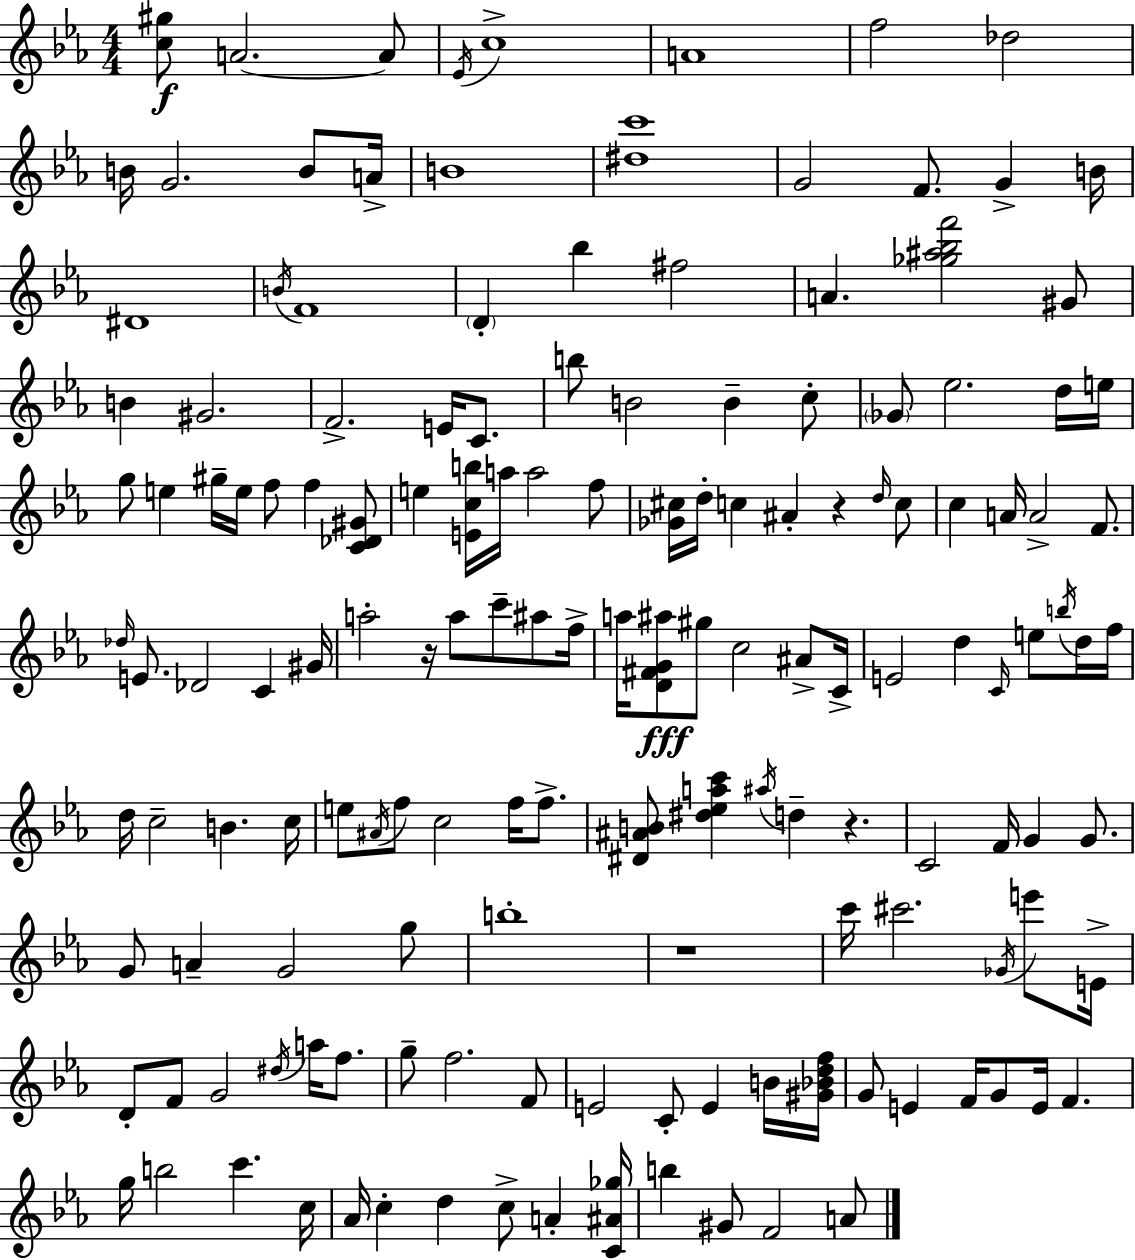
{
  \clef treble
  \numericTimeSignature
  \time 4/4
  \key ees \major
  <c'' gis''>8\f a'2.~ a'8 | \acciaccatura { ees'16 } c''1-> | a'1 | f''2 des''2 | \break b'16 g'2. b'8 a'16-> | b'1 | <dis'' c'''>1 | g'2 f'8. g'4-> b'16 | \break dis'1 | \acciaccatura { b'16 } f'1 | \parenthesize d'4-. bes''4 fis''2 | a'4. <ges'' ais'' bes'' f'''>2 gis'8 | \break b'4 gis'2. | f'2.-> e'16 c'8. | b''8 b'2 b'4-- c''8-. | \parenthesize ges'8 ees''2. d''16 e''16 | \break g''8 e''4 gis''16-- e''16 f''8 f''4 <c' des' gis'>8 | e''4 <e' c'' b''>16 a''16 a''2 f''8 | <ges' cis''>16 d''16-. c''4 ais'4-. r4 \grace { d''16 } c''8 | c''4 a'16 a'2-> f'8. | \break \grace { des''16 } e'8. des'2 c'4 gis'16 | a''2-. r16 a''8 c'''8-- ais''8 f''16-> | a''16 <d' fis' g' ais''>8\fff gis''8 c''2 ais'8-> c'16-> | e'2 d''4 \grace { c'16 } e''8 \acciaccatura { b''16 } d''16 f''16 | \break d''16 c''2-- b'4. c''16 | e''8 \acciaccatura { ais'16 } f''8 c''2 f''16 f''8.-> | <dis' ais' b'>8 <dis'' ees'' a'' c'''>4 \acciaccatura { ais''16 } d''4-- r4. | c'2 f'16 g'4 g'8. | \break g'8 a'4-- g'2 g''8 | b''1-. | r1 | c'''16 cis'''2. \acciaccatura { ges'16 } e'''8 e'16-> | \break d'8-. f'8 g'2 \acciaccatura { dis''16 } a''16 f''8. | g''8-- f''2. f'8 | e'2 c'8-. e'4 b'16 <gis' bes' d'' f''>16 | g'8 e'4 f'16 g'8 e'16 f'4. | \break g''16 b''2 c'''4. c''16 | aes'16 c''4-. d''4 c''8-> a'4-. <c' ais' ges''>16 | b''4 gis'8 f'2 a'8 | \bar "|."
}